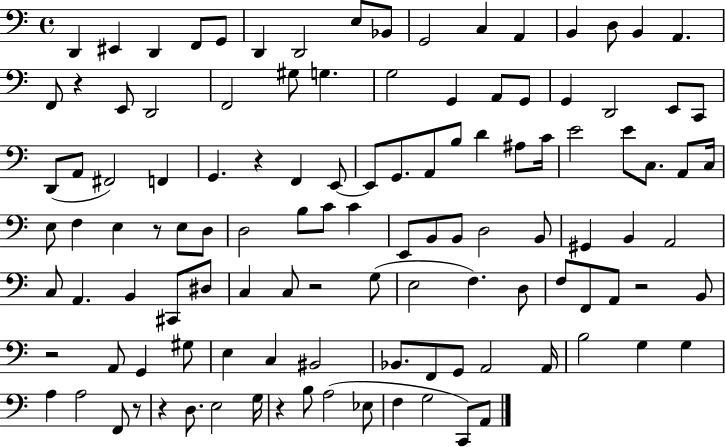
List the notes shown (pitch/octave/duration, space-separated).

D2/q E#2/q D2/q F2/e G2/e D2/q D2/h E3/e Bb2/e G2/h C3/q A2/q B2/q D3/e B2/q A2/q. F2/e R/q E2/e D2/h F2/h G#3/e G3/q. G3/h G2/q A2/e G2/e G2/q D2/h E2/e C2/e D2/e A2/e F#2/h F2/q G2/q. R/q F2/q E2/e E2/e G2/e. A2/e B3/e D4/q A#3/e C4/s E4/h E4/e C3/e. A2/e C3/s E3/e F3/q E3/q R/e E3/e D3/e D3/h B3/e C4/e C4/q E2/e B2/e B2/e D3/h B2/e G#2/q B2/q A2/h C3/e A2/q. B2/q C#2/e D#3/e C3/q C3/e R/h G3/e E3/h F3/q. D3/e F3/e F2/e A2/e R/h B2/e R/h A2/e G2/q G#3/e E3/q C3/q B#2/h Bb2/e. F2/e G2/e A2/h A2/s B3/h G3/q G3/q A3/q A3/h F2/e R/e R/q D3/e. E3/h G3/s R/q B3/e A3/h Eb3/e F3/q G3/h C2/e A2/e